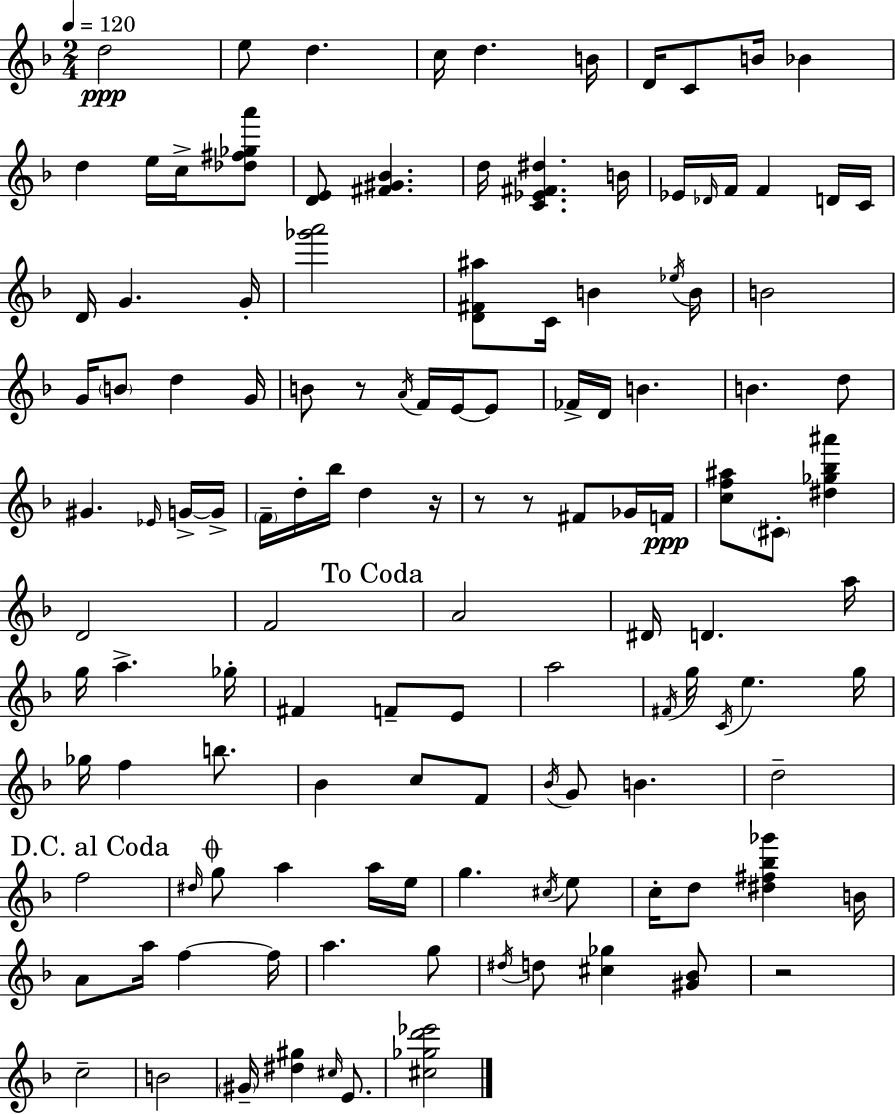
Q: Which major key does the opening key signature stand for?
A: F major